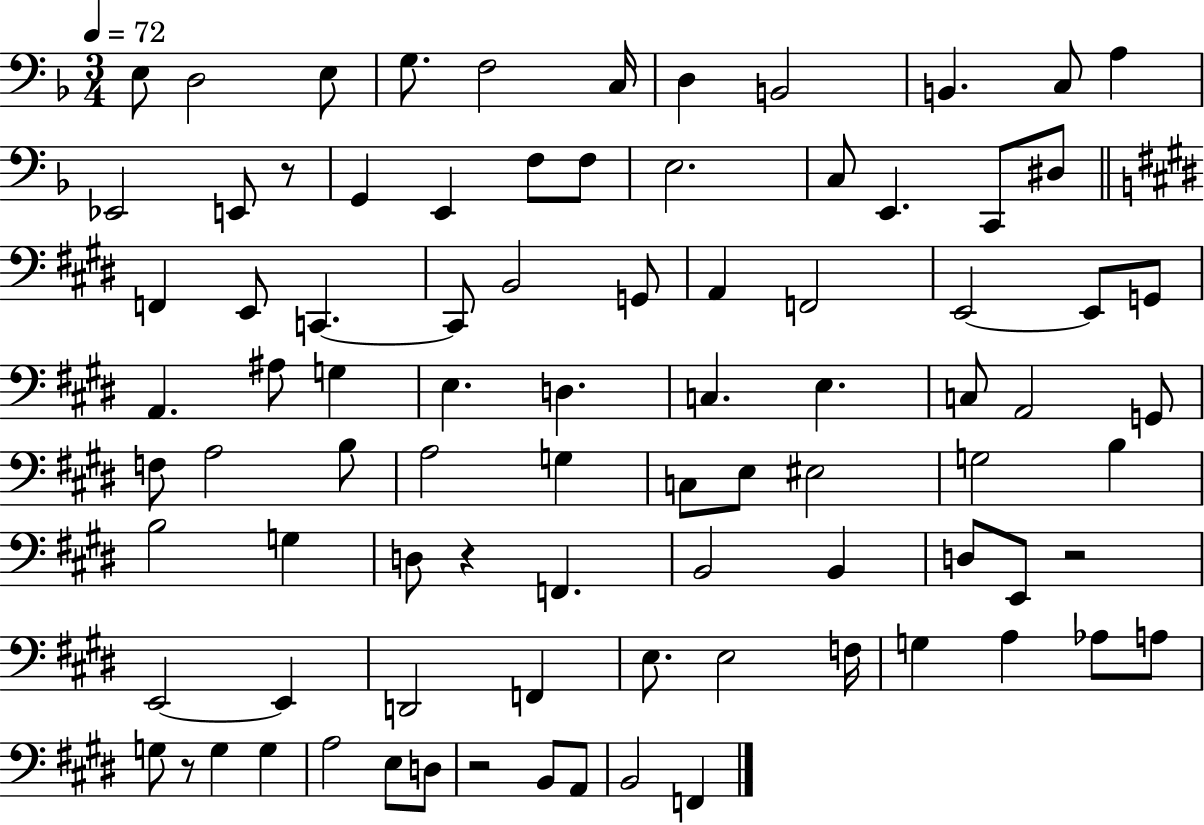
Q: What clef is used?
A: bass